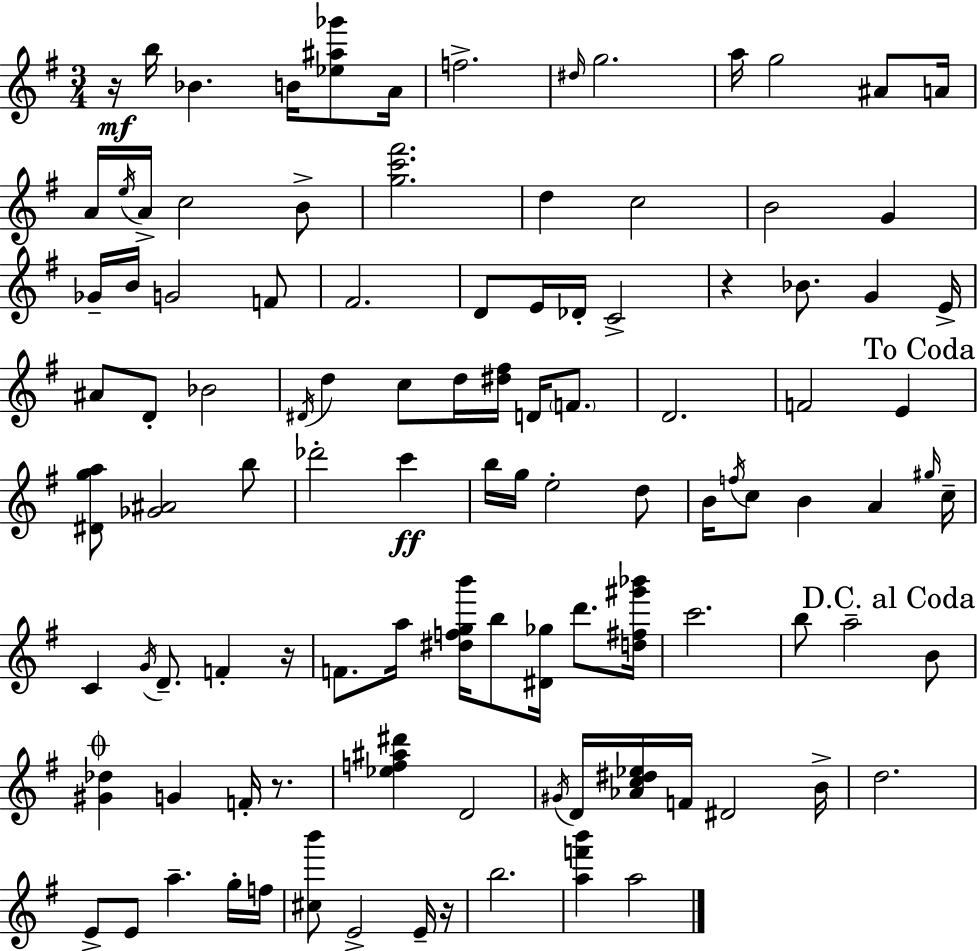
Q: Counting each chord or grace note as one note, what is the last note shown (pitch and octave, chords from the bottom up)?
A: A5